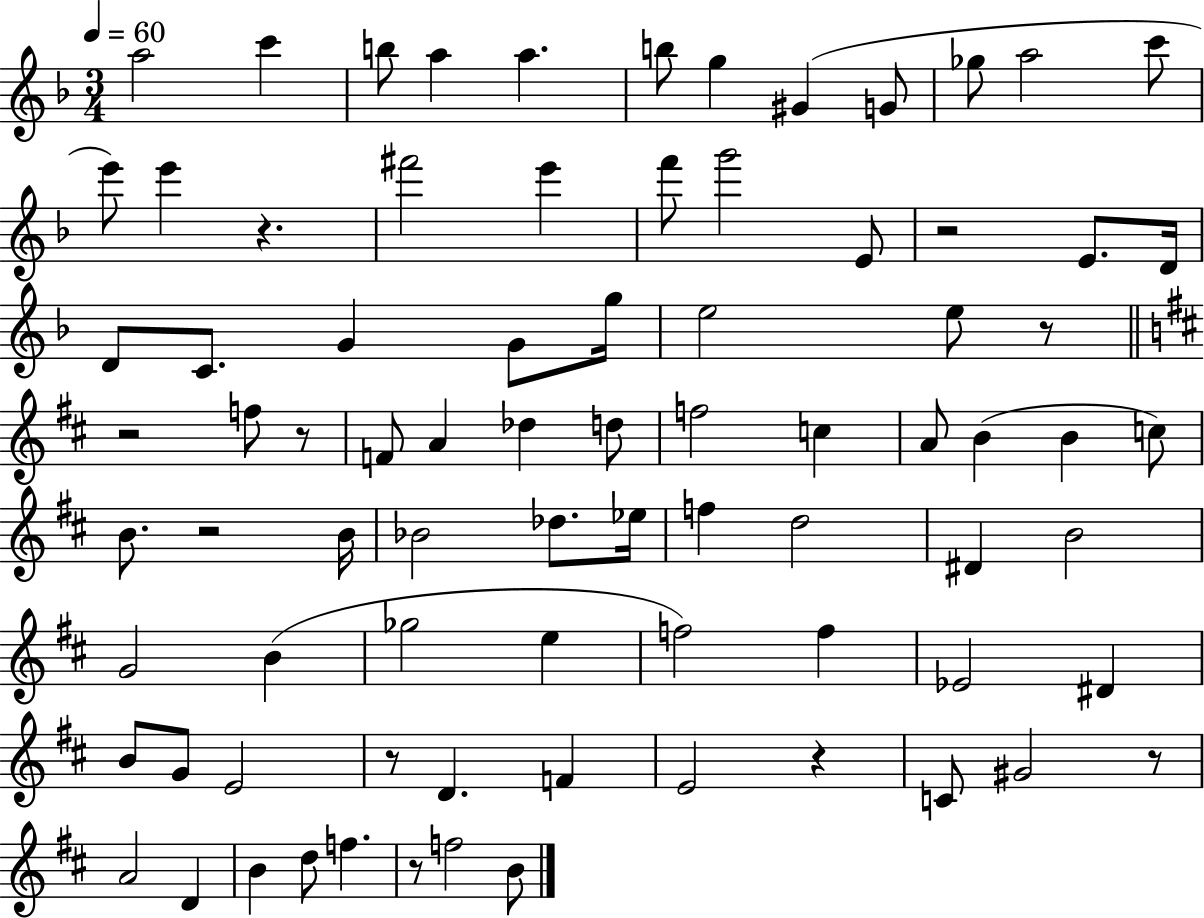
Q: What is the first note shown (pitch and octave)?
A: A5